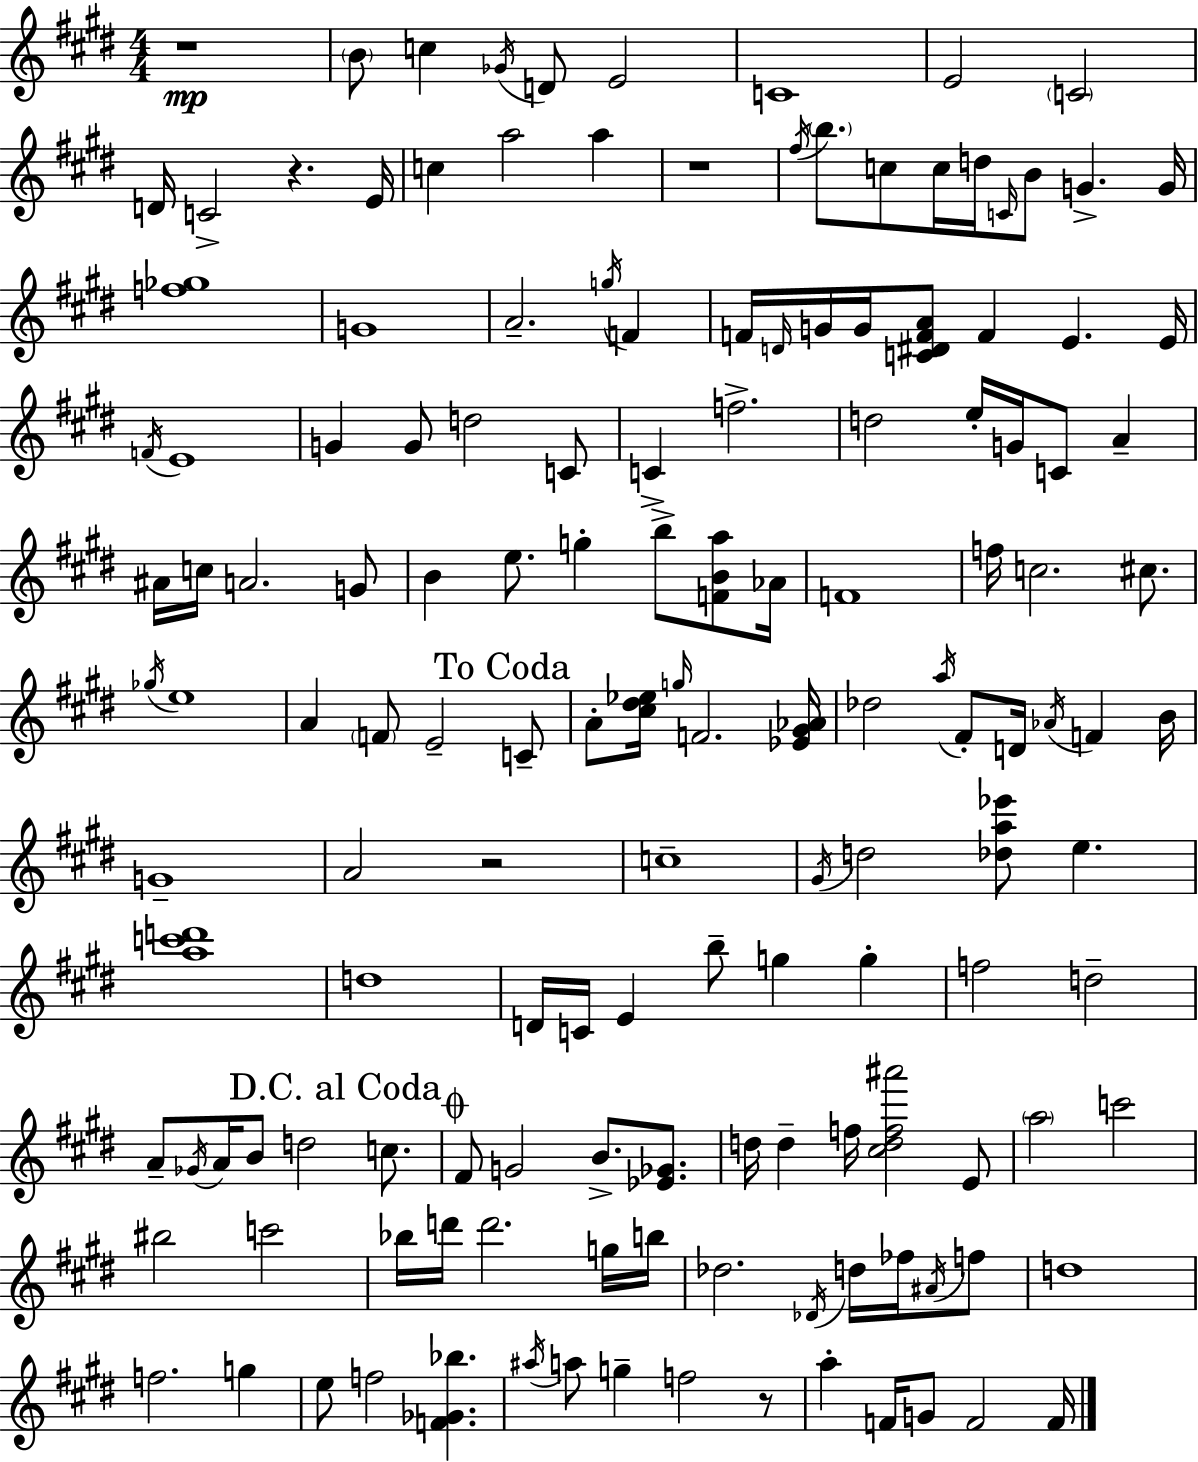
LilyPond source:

{
  \clef treble
  \numericTimeSignature
  \time 4/4
  \key e \major
  r1\mp | \parenthesize b'8 c''4 \acciaccatura { ges'16 } d'8 e'2 | c'1 | e'2 \parenthesize c'2 | \break d'16 c'2-> r4. e'16 | c''4 a''2 a''4 | r1 | \acciaccatura { fis''16 } \parenthesize b''8. c''8 c''16 d''16 \grace { c'16 } b'8 g'4.-> g'16 | \break <f'' ges''>1 | g'1 | a'2.-- \acciaccatura { g''16 } f'4 | f'16 \grace { d'16 } g'16 g'16 <c' dis' f' a'>8 f'4 e'4. e'16 | \break \acciaccatura { f'16 } e'1 | g'4 g'8 d''2 c'8 | c'4-> f''2.-> | d''2 e''16-. g'16 c'8 a'4-- | \break ais'16 c''16 a'2. g'8 | b'4 e''8. g''4-. b''8-> <f' b' a''>8 aes'16 | f'1 | f''16 c''2. cis''8. | \break \acciaccatura { ges''16 } e''1 | a'4 \parenthesize f'8 e'2-- c'8-- | \once \override Score.RehearsalMark.break-visibility = #begin-of-line-invisible \once \override Score.RehearsalMark.self-alignment-X = #RIGHT \mark "To Coda" a'8-. <cis'' dis'' ees''>16 \grace { g''16 } f'2. <ees' gis' aes'>16 | des''2 \acciaccatura { a''16 } fis'8-. d'16 \acciaccatura { aes'16 } f'4 b'16 | \break g'1-- | a'2 r2 | c''1-- | \acciaccatura { gis'16 } d''2 <des'' a'' ees'''>8 e''4. | \break <a'' c''' d'''>1 | d''1 | d'16 c'16 e'4 b''8-- g''4 g''4-. | f''2 d''2-- | \break a'8-- \acciaccatura { ges'16 } a'16 b'8 d''2 c''8. | \once \override Score.RehearsalMark.break-visibility = #begin-of-line-invisible \once \override Score.RehearsalMark.self-alignment-X = #RIGHT \mark "D.C. al Coda" <>^\markup { \musicglyph "scripts.coda" } fis'8 g'2 b'8.-> <ees' ges'>8. | d''16 d''4-- f''16 <cis'' d'' f'' ais'''>2 e'8 | \parenthesize a''2 c'''2 | \break bis''2 c'''2 | bes''16 d'''16 d'''2. g''16 b''16 | des''2. \acciaccatura { des'16 } d''16 fes''16 \acciaccatura { ais'16 } f''8 | d''1 | \break f''2. g''4 | e''8 f''2 <f' ges' bes''>4. | \acciaccatura { ais''16 } a''8 g''4-- f''2 r8 | a''4-. f'16 g'8 f'2 f'16 | \break \bar "|."
}